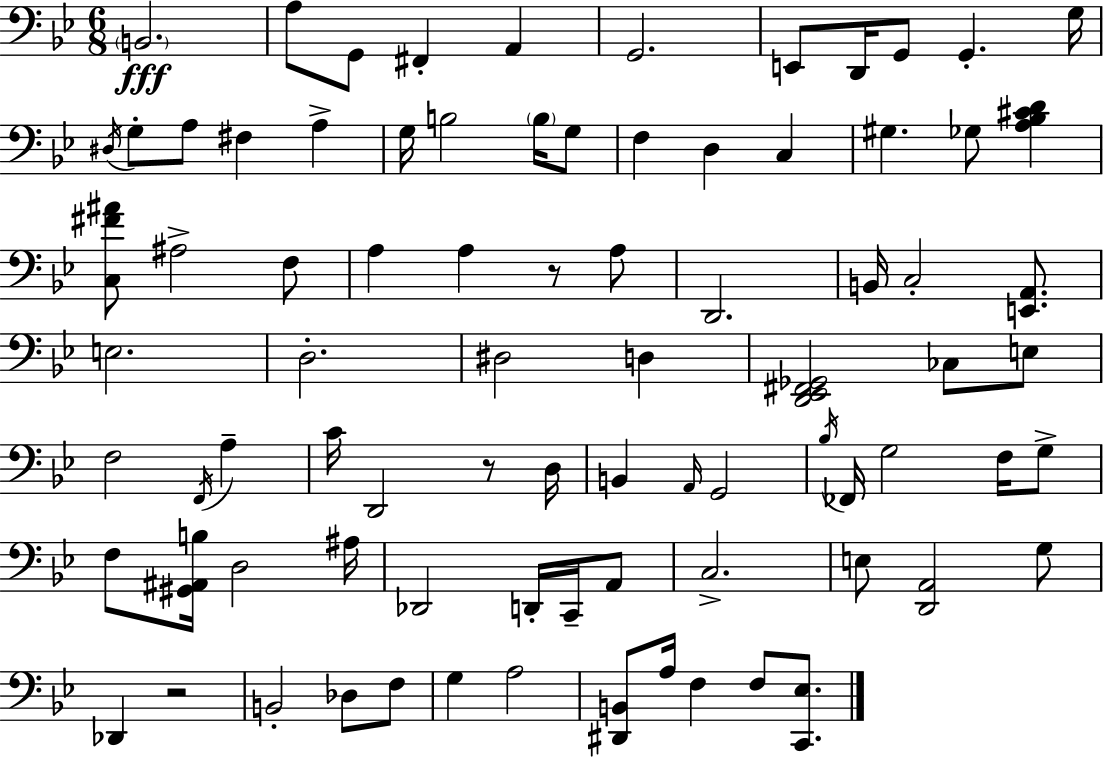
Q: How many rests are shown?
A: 3